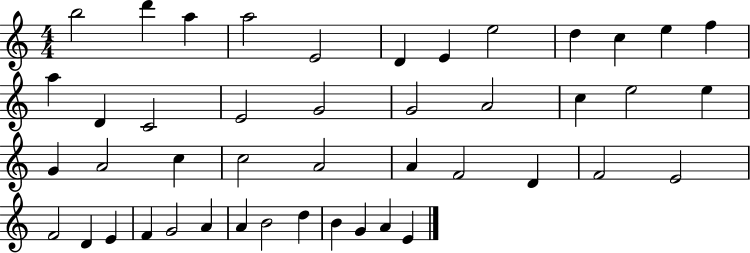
X:1
T:
M:4/4
L:1/8
K:C
b4 d'2 a2 | a4 E4 | D2 E2 e4 | d2 c2 e2 f2 |
a2 D2 C4 | E4 G4 | G4 A4 | c2 e4 e2 |
G2 A4 c2 | c4 A4 | A2 F4 D2 | F4 E4 |
F4 D2 E2 | F2 G4 A2 | A2 B4 d2 | B2 G2 A2 E2 |]